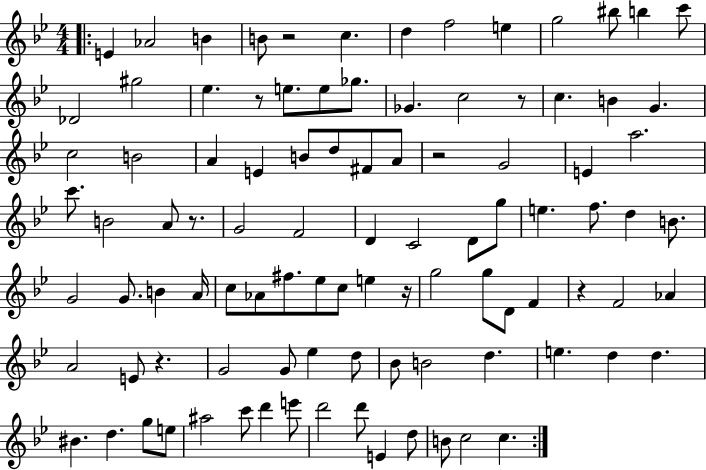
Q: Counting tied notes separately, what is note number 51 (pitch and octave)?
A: A4